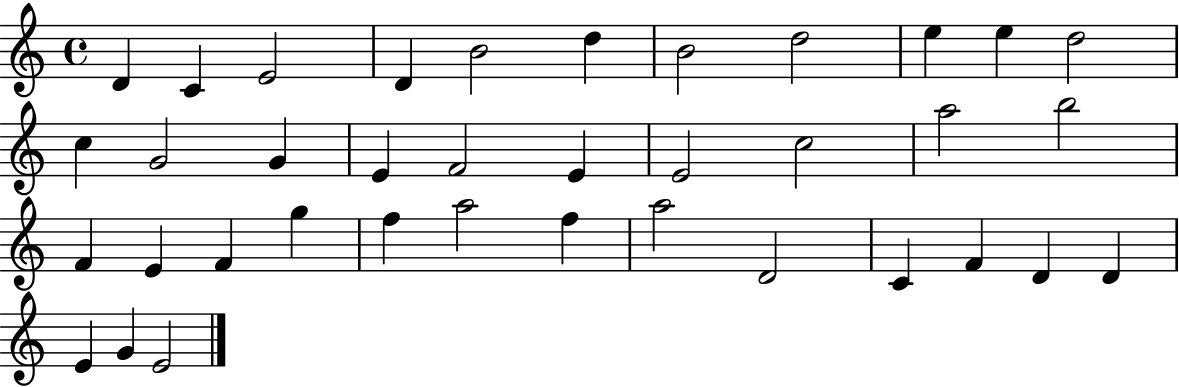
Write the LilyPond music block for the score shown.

{
  \clef treble
  \time 4/4
  \defaultTimeSignature
  \key c \major
  d'4 c'4 e'2 | d'4 b'2 d''4 | b'2 d''2 | e''4 e''4 d''2 | \break c''4 g'2 g'4 | e'4 f'2 e'4 | e'2 c''2 | a''2 b''2 | \break f'4 e'4 f'4 g''4 | f''4 a''2 f''4 | a''2 d'2 | c'4 f'4 d'4 d'4 | \break e'4 g'4 e'2 | \bar "|."
}